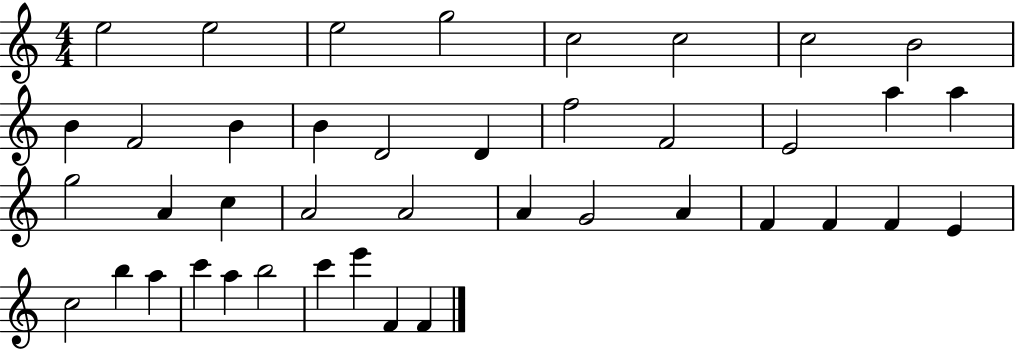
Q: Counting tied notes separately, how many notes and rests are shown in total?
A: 41